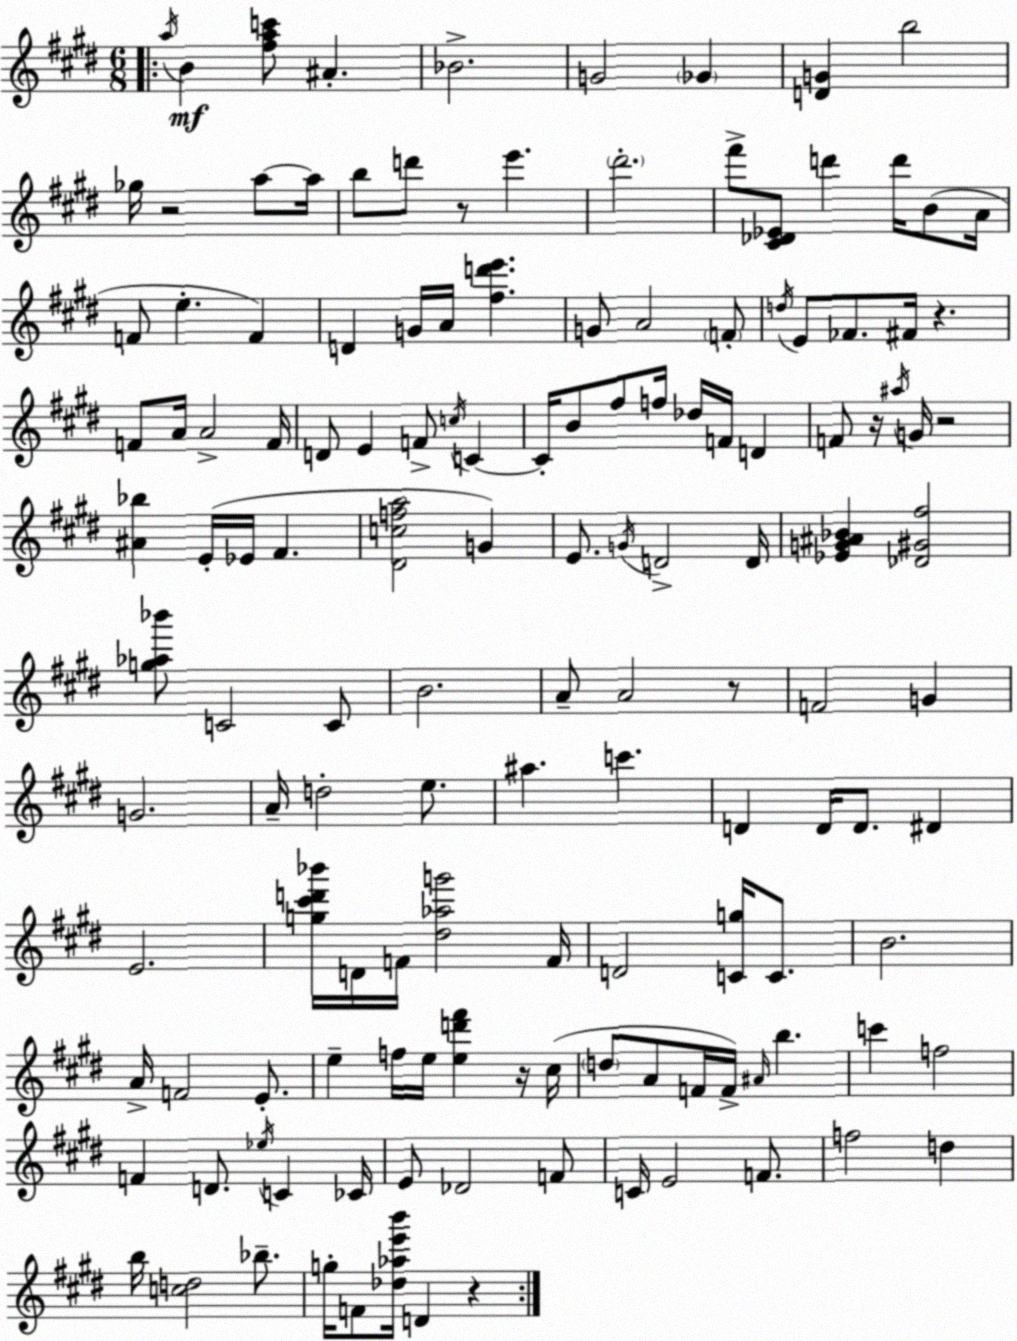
X:1
T:
M:6/8
L:1/8
K:E
|: {/a/2} !mf!B2 [fa=c'] .^A3 | !accent!_B6 | =G4 _G2 | [=D=G]2 b4 |
_g/2 z4 a- a/2 | b =d' z e'3 | .d'6 | !accent!f' [C_D_E] =d'2 =d'/2 (B A/2 |
=F .e3 =F2) | =D2 =G/2 A/2 [f=d'e']3 | =G A4 .=F | {/=d/2} E _F3/2 ^F/2 z3 |
=F A/2 !accent!A4 =F/2 | =D E2 !accent!=F {/=c/2} =C2- | .=C/2 B f =f/2 _d/2 =F/2 =D2 | =F z/2 {/^a/2} =G/2 z4 |
[^A_b]2 (.E/2 _E/2 F3 | [D=c=fa]4 =G2) | E3/2 {/=G/2} !accent!=D4 =D/2 | [_E=G^A_B]2 [_D^Gf]4 |
[=g_a_b'] =C4 =C | B6 | !tenuto!A A4 z | =F4 =G2 |
=G6 | !tenuto!A/2 .=d4 e3/2 | ^a3 =c'3 | =D2 =D/2 =D3/2 ^D2 |
E6 | [=gc'=d'_b']/2 =D/2 =F/2 [^d_a=g']4 =F/2 | =D4 [=C=g]/2 =C3/2 | B6 |
!accent!A/2 =F4 .E3/2 | !tenuto!e2 =f/2 e/2 [e=d'^f']2 z/2 (c/2 | =d A =F/2 !accent!=F/2) {^A/2} b3 | =c'2 =f4 |
=F2 =D3/2 {/_e/2} =C2 _C/2 | E _D4 =F | =C/2 E4 =F3/2 | =f4 =d2 |
b/2 [=c=d]4 !tenuto!_b3/2 | .=g/2 =F [_d_ae'b']/2 =D2 z2 :|